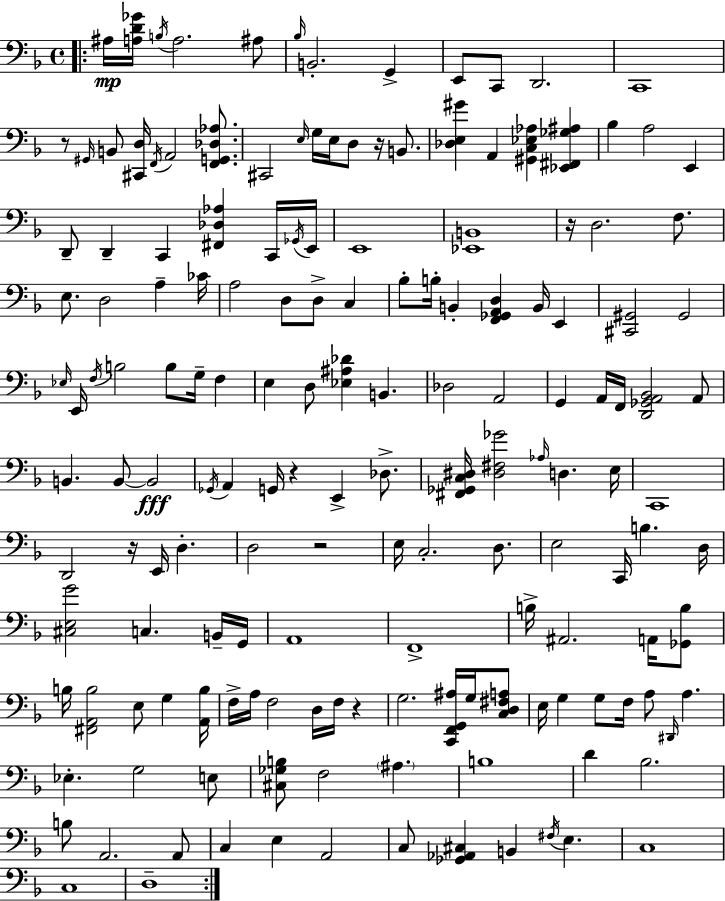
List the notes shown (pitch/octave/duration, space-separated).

A#3/s [A3,D4,Gb4]/s {B3/s} A3/h. A#3/e {Bb3/s} B2/h. G2/q E2/e C2/e D2/h. C2/w R/e {G#2/s} B2/e [C#2,D3]/s {F2/s} A2/h [F2,G2,Db3,Ab3]/e. C#2/h {E3/s} G3/s E3/s D3/e R/s B2/e. [Db3,E3,G#4]/q A2/q [G#2,C3,Eb3,Ab3]/q [Eb2,F#2,Gb3,A#3]/q Bb3/q A3/h E2/q D2/e D2/q C2/q [F#2,Db3,Ab3]/q C2/s {Gb2/s} E2/s E2/w [Eb2,B2]/w R/s D3/h. F3/e. E3/e. D3/h A3/q Cb4/s A3/h D3/e D3/e C3/q Bb3/e B3/s B2/q [F2,Gb2,A2,D3]/q B2/s E2/q [C#2,G#2]/h G#2/h {Eb3/s} E2/s {F3/s} B3/h B3/e G3/s F3/q E3/q D3/e [Eb3,A#3,Db4]/q B2/q. Db3/h A2/h G2/q A2/s F2/s [D2,Gb2,A2,Bb2]/h A2/e B2/q. B2/e B2/h {Gb2/s} A2/q G2/s R/q E2/q Db3/e. [F#2,Gb2,C3,D#3]/s [D#3,F#3,Gb4]/h {Ab3/s} D3/q. E3/s C2/w D2/h R/s E2/s D3/q. D3/h R/h E3/s C3/h. D3/e. E3/h C2/s B3/q. D3/s [C#3,E3,G4]/h C3/q. B2/s G2/s A2/w F2/w B3/s A#2/h. A2/s [Gb2,B3]/e B3/s [F#2,A2,B3]/h E3/e G3/q [A2,B3]/s F3/s A3/s F3/h D3/s F3/s R/q G3/h. [C2,F2,G2,A#3]/s G3/s [C3,D3,F#3,A3]/e E3/s G3/q G3/e F3/s A3/e {D#2/s} A3/q. Eb3/q. G3/h E3/e [C#3,Gb3,B3]/e F3/h A#3/q. B3/w D4/q Bb3/h. B3/e A2/h. A2/e C3/q E3/q A2/h C3/e [Gb2,Ab2,C#3]/q B2/q {F#3/s} E3/q. C3/w C3/w D3/w